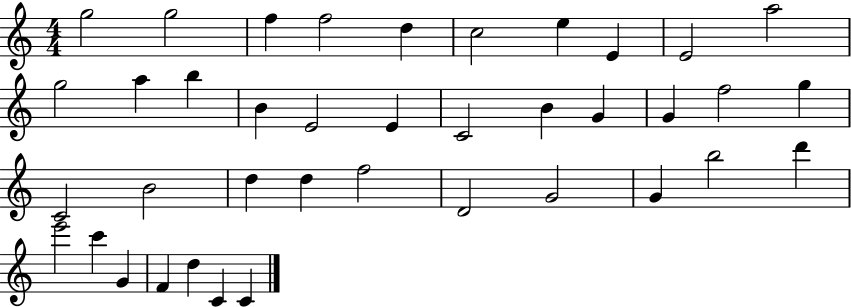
G5/h G5/h F5/q F5/h D5/q C5/h E5/q E4/q E4/h A5/h G5/h A5/q B5/q B4/q E4/h E4/q C4/h B4/q G4/q G4/q F5/h G5/q C4/h B4/h D5/q D5/q F5/h D4/h G4/h G4/q B5/h D6/q E6/h C6/q G4/q F4/q D5/q C4/q C4/q